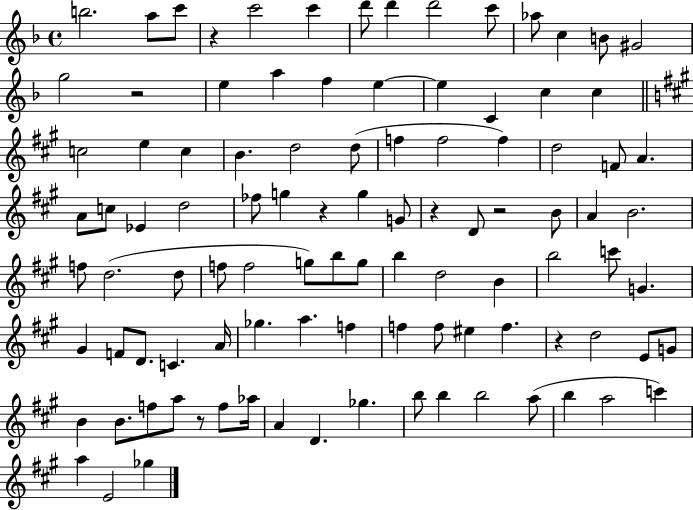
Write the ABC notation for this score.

X:1
T:
M:C
L:1/8
K:F
=b6 a c' | z2 c'4 c'2 | d' d'2 d'4 c' | _a c2 =B ^G4 |
g4 z4 | e2 a2 f2 e2- | e2 C2 c2 c2 ||
K:A
=c4 e2 =c2 | B3 d4 (d | =f2 =f4 =f2) | d4 =F A3 |
A =c _E2 d4 | _f =g2 z2 =g2 =G | z2 D z4 B | A2 B6 |
=f (d6 d | =f =f4 =g) b =g | b2 d4 B2 | b4 =c' =G3 |
G2 =F D3/2 =C3 A/2 | _g3 a3 =f2 | =f2 =f ^e2 =f3 | z2 d4 E =G |
B2 B3/2 =f a z =f _a/2 | A2 D3 _g3 | b b2 b4 (a | b2 a4 =c'2) |
a2 E4 _g2 |]